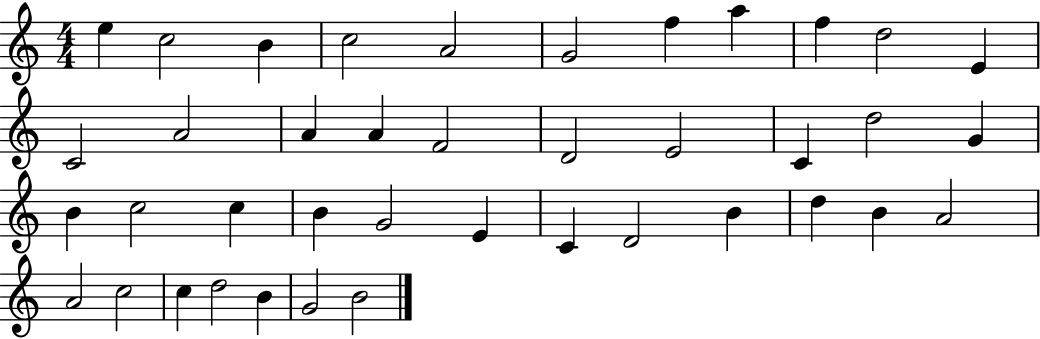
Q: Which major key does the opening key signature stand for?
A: C major